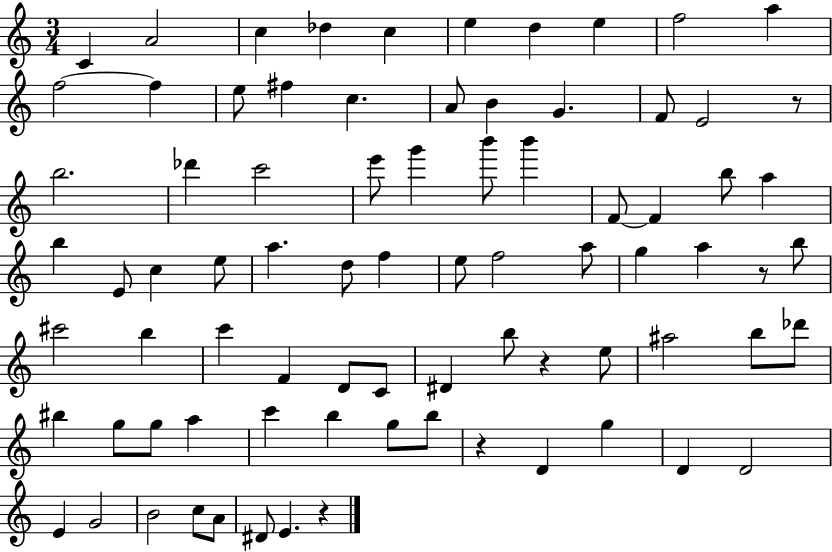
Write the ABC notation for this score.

X:1
T:
M:3/4
L:1/8
K:C
C2 A4 | c2 _d2 c2 | e2 d2 e2 | f4 a2 |
f4- f2 | e ^f2 c3 | A B2 G3 | F E4 z |
b6 | _d'2 c'4 | e' g'2 b' b'2 | F- F2 b a2 |
b2 E c2 e | a3 d f2 | e f4 a | g2 a2 z b |
^c'4 b2 | c'2 F2 D C | ^D2 b z2 e | ^a4 b _d' |
^b2 g g a2 | c'2 b2 g b | z2 D2 g2 | D2 D4 |
E2 G4 | B4 c A | ^D E3 z2 |]